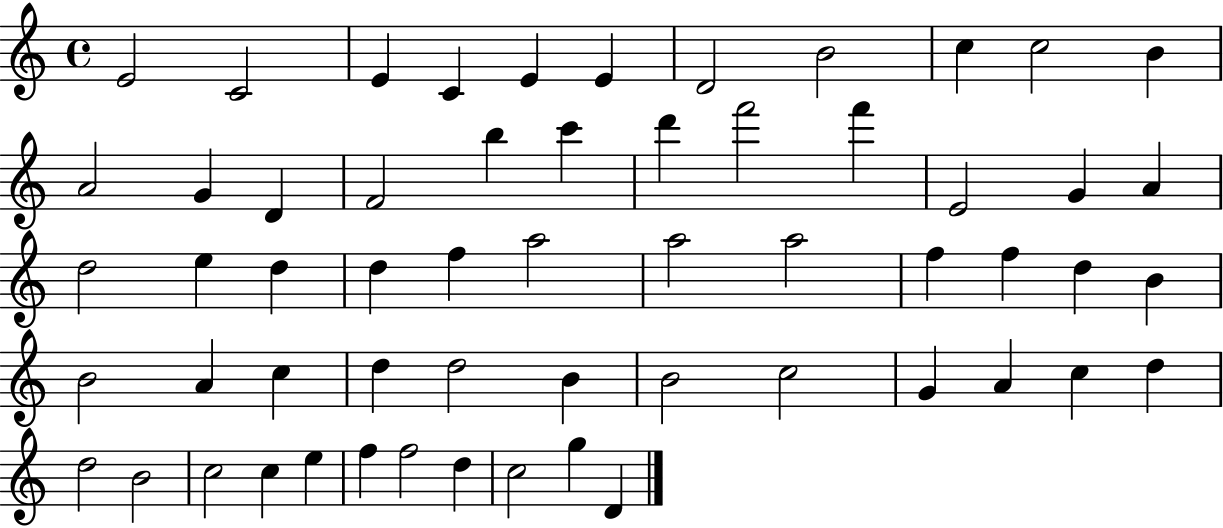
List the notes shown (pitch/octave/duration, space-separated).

E4/h C4/h E4/q C4/q E4/q E4/q D4/h B4/h C5/q C5/h B4/q A4/h G4/q D4/q F4/h B5/q C6/q D6/q F6/h F6/q E4/h G4/q A4/q D5/h E5/q D5/q D5/q F5/q A5/h A5/h A5/h F5/q F5/q D5/q B4/q B4/h A4/q C5/q D5/q D5/h B4/q B4/h C5/h G4/q A4/q C5/q D5/q D5/h B4/h C5/h C5/q E5/q F5/q F5/h D5/q C5/h G5/q D4/q